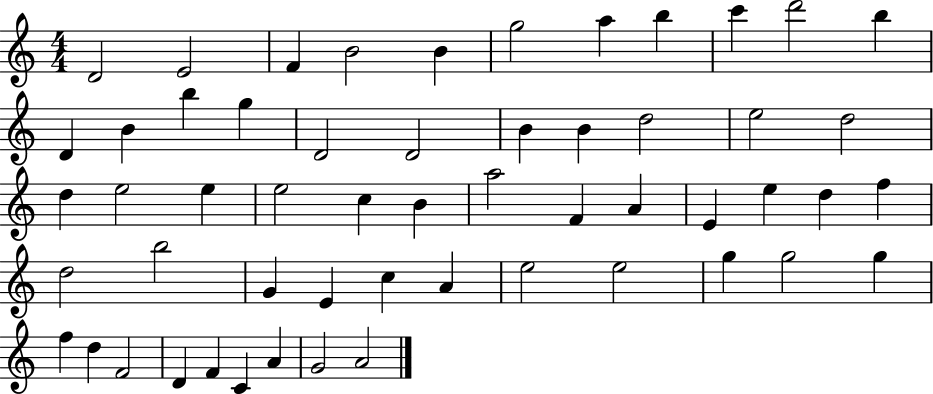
X:1
T:
M:4/4
L:1/8
K:C
D4 E4 | F2 B4 B2 | g4 a2 b2 | c'2 d'4 b2 |
D2 B2 b2 g2 | D4 D4 | B2 B2 d4 | e4 d4 |
d2 e4 e2 | e4 c2 B2 | a4 F2 A2 | E2 e2 d2 f2 |
d4 b4 | G2 E2 c2 A2 | e4 e4 | g2 g4 g2 |
f2 d2 F4 | D2 F2 C2 A2 | G4 A4 |]